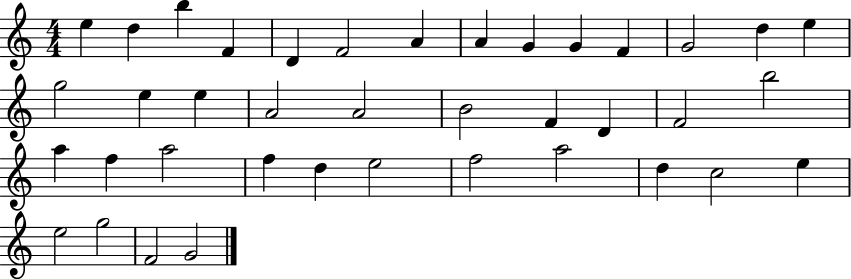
E5/q D5/q B5/q F4/q D4/q F4/h A4/q A4/q G4/q G4/q F4/q G4/h D5/q E5/q G5/h E5/q E5/q A4/h A4/h B4/h F4/q D4/q F4/h B5/h A5/q F5/q A5/h F5/q D5/q E5/h F5/h A5/h D5/q C5/h E5/q E5/h G5/h F4/h G4/h